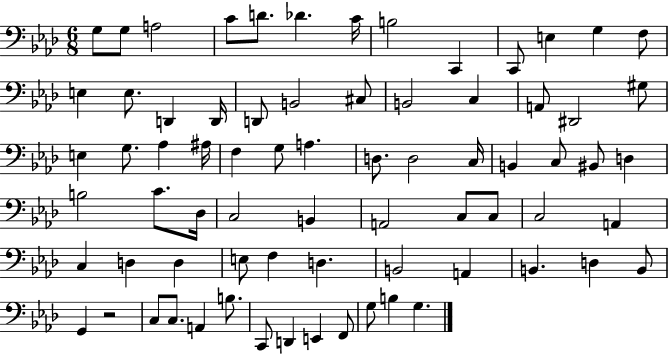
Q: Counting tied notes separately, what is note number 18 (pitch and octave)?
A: D2